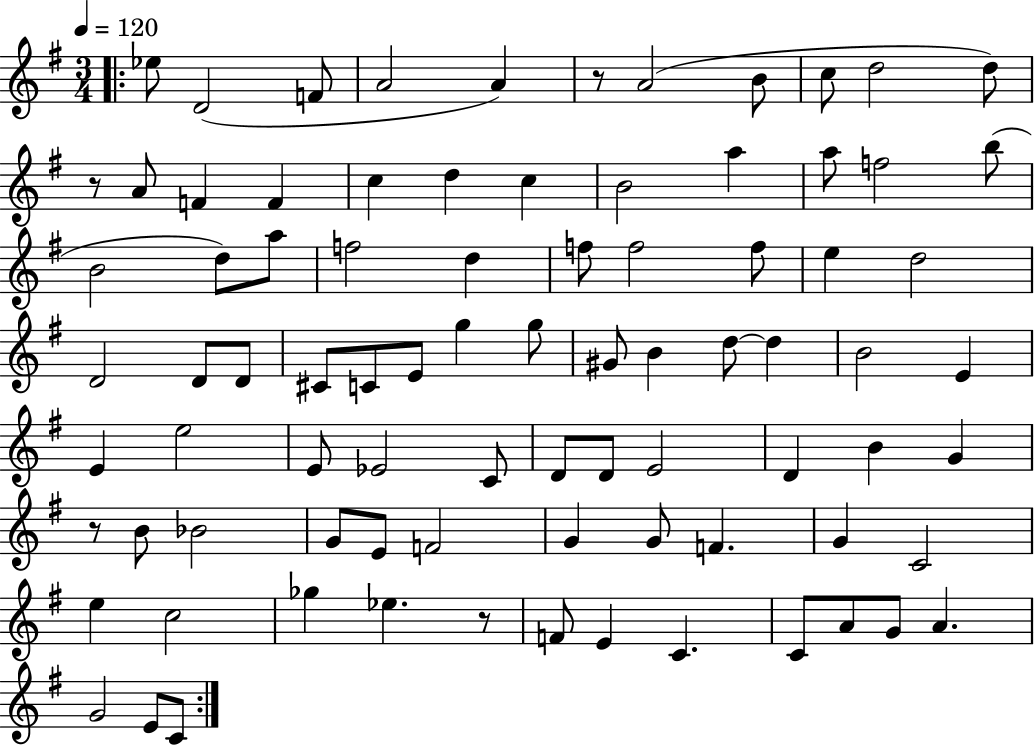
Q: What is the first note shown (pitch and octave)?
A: Eb5